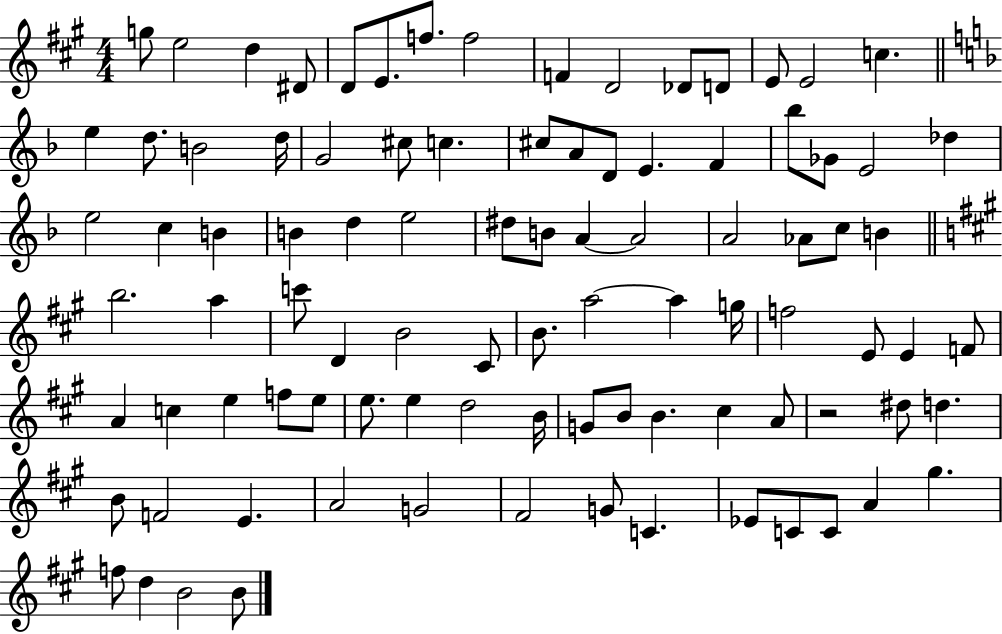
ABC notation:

X:1
T:
M:4/4
L:1/8
K:A
=g e4 d2 ^D | D E3/2 =f3/2 =f4 | =F2 D4 _D =D | E E4 =c3 ||
K:F
e2 d3/2 =B4 d/2 | G4 ^c =c3 | ^c A D E3 F2 | b _G E4 _d2 |
e4 c2 =B2 | =B2 d2 e4 | ^d =B A2- A4 | A4 _A c =B2 ||
K:A
b6 a2 | =c' D2 B4 ^C | B3/2 a4- a2 =g/2 | =f4 E E2 =F |
A2 =c2 e2 =f e | e3/2 e2 d4 B/2 | =G B B3 c2 A | z4 ^d =d3 |
B =F4 E3 | A4 =G4 | F4 =G =C3 | _E =C =C A2 g3 |
=f d2 B4 B |]